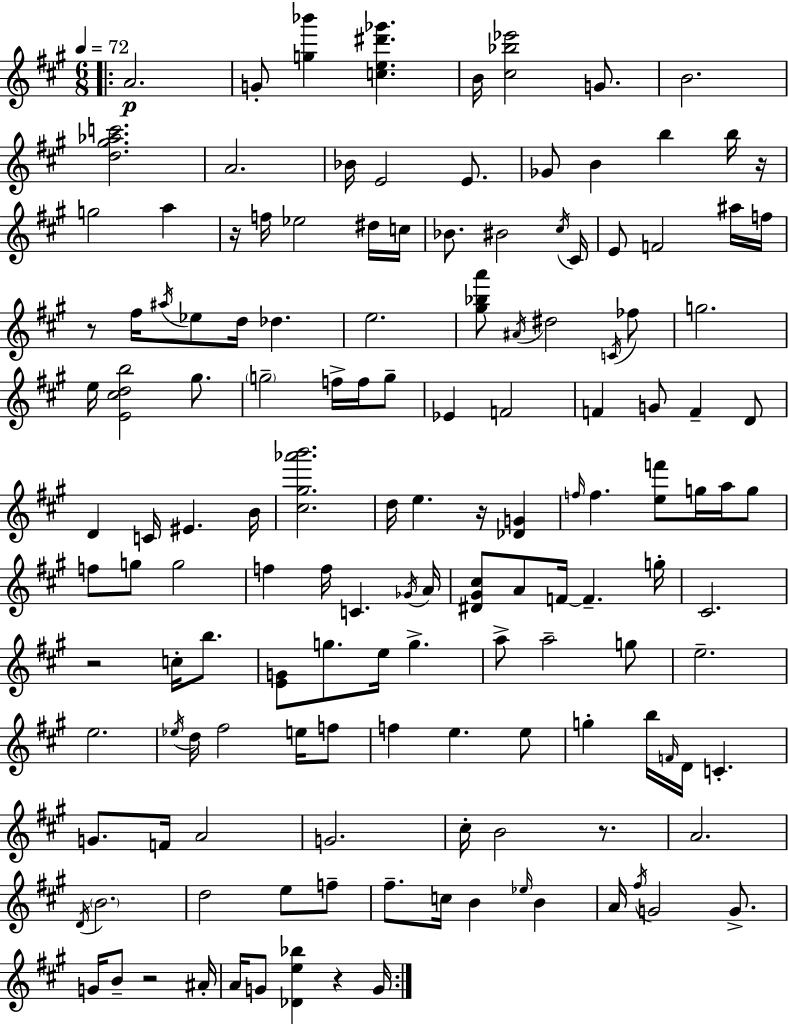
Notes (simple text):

A4/h. G4/e [G5,Bb6]/q [C5,E5,D#6,Gb6]/q. B4/s [C#5,Bb5,Eb6]/h G4/e. B4/h. [D5,G#5,Ab5,C6]/h. A4/h. Bb4/s E4/h E4/e. Gb4/e B4/q B5/q B5/s R/s G5/h A5/q R/s F5/s Eb5/h D#5/s C5/s Bb4/e. B#4/h {C#5/s} C#4/s E4/e F4/h A#5/s F5/s R/e F#5/s {A#5/s} Eb5/e D5/s Db5/q. E5/h. [G#5,Bb5,A6]/e {A#4/s} D#5/h {C4/s} Fb5/e G5/h. E5/s [E4,C#5,D5,B5]/h G#5/e. G5/h F5/s F5/s G5/e Eb4/q F4/h F4/q G4/e F4/q D4/e D4/q C4/s E#4/q. B4/s [C#5,G#5,Ab6,B6]/h. D5/s E5/q. R/s [Db4,G4]/q {F5/s} F5/q. [E5,F6]/e G5/s A5/s G5/e F5/e G5/e G5/h F5/q F5/s C4/q. {Gb4/s} A4/s [D#4,G#4,C#5]/e A4/e F4/s F4/q. G5/s C#4/h. R/h C5/s B5/e. [E4,G4]/e G5/e. E5/s G5/q. A5/e A5/h G5/e E5/h. E5/h. {Eb5/s} D5/s F#5/h E5/s F5/e F5/q E5/q. E5/e G5/q B5/s {F4/s} D4/s C4/q. G4/e. F4/s A4/h G4/h. C#5/s B4/h R/e. A4/h. {D4/s} B4/h. D5/h E5/e F5/e F#5/e. C5/s B4/q {Eb5/s} B4/q A4/s {F#5/s} G4/h G4/e. G4/s B4/e R/h A#4/s A4/s G4/e [Db4,E5,Bb5]/q R/q G4/s